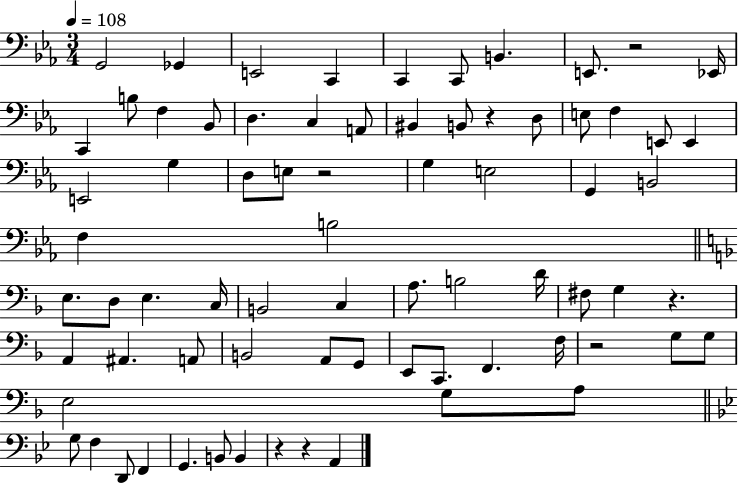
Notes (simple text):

G2/h Gb2/q E2/h C2/q C2/q C2/e B2/q. E2/e. R/h Eb2/s C2/q B3/e F3/q Bb2/e D3/q. C3/q A2/e B#2/q B2/e R/q D3/e E3/e F3/q E2/e E2/q E2/h G3/q D3/e E3/e R/h G3/q E3/h G2/q B2/h F3/q B3/h E3/e. D3/e E3/q. C3/s B2/h C3/q A3/e. B3/h D4/s F#3/e G3/q R/q. A2/q A#2/q. A2/e B2/h A2/e G2/e E2/e C2/e. F2/q. F3/s R/h G3/e G3/e E3/h G3/e A3/e G3/e F3/q D2/e F2/q G2/q. B2/e B2/q R/q R/q A2/q